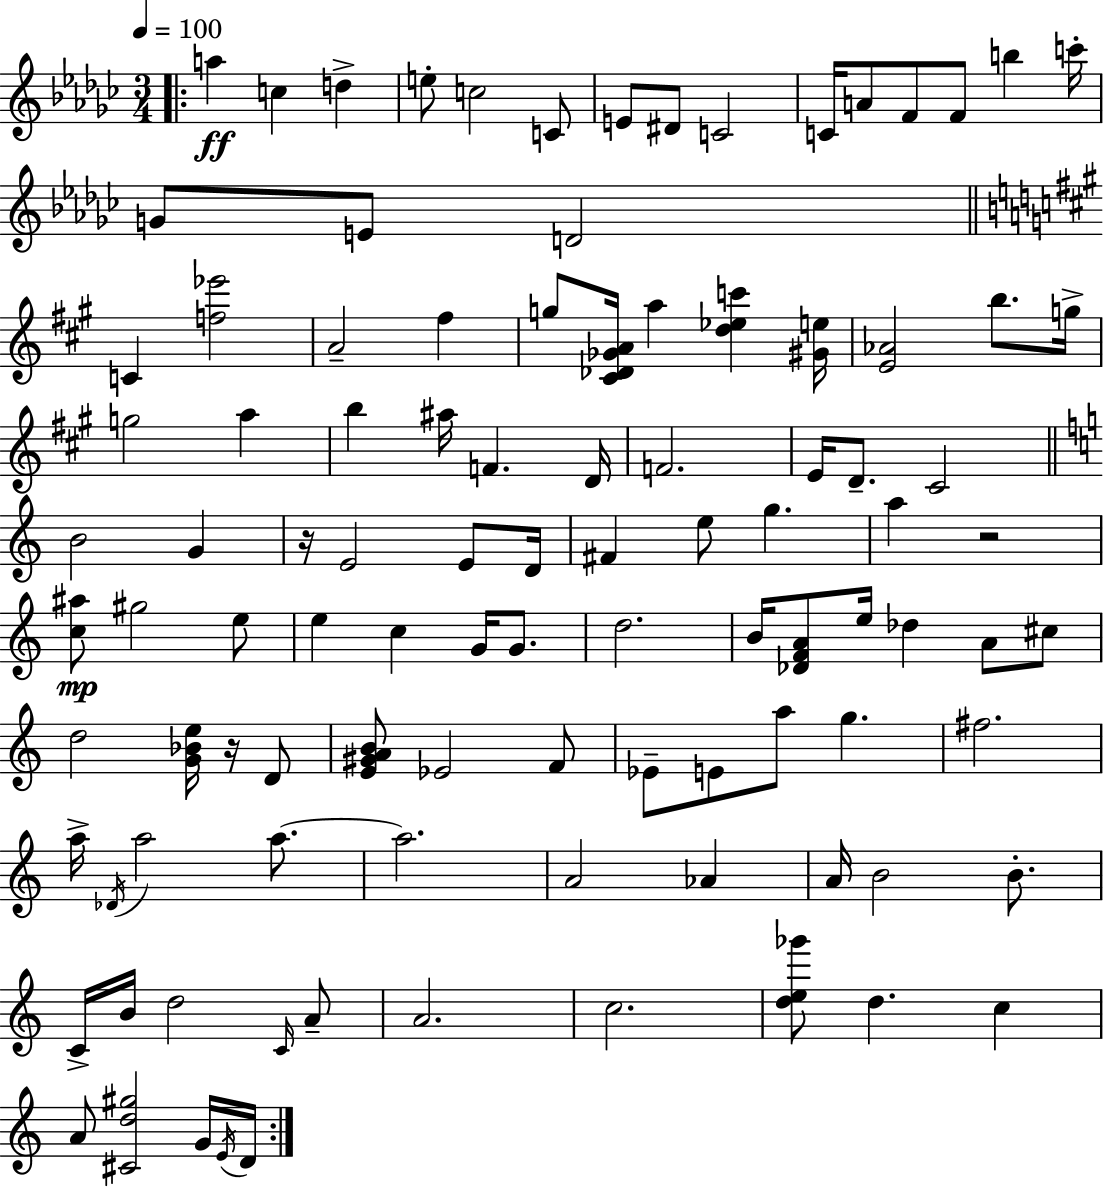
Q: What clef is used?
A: treble